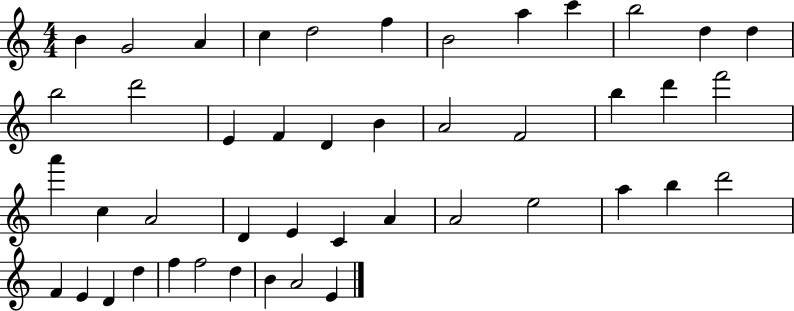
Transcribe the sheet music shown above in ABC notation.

X:1
T:
M:4/4
L:1/8
K:C
B2 G4 A2 | c2 d4 f2 | B4 a2 c'2 | b4 d2 d2 |
b4 d'4 | E2 F2 D2 B2 | A4 F4 | b2 d'2 f'4 |
a'2 c2 A4 | D2 E2 C2 A2 | A4 e4 | a2 b2 d'4 |
F2 E2 D2 d2 | f2 f4 d2 | B2 A4 E2 |]